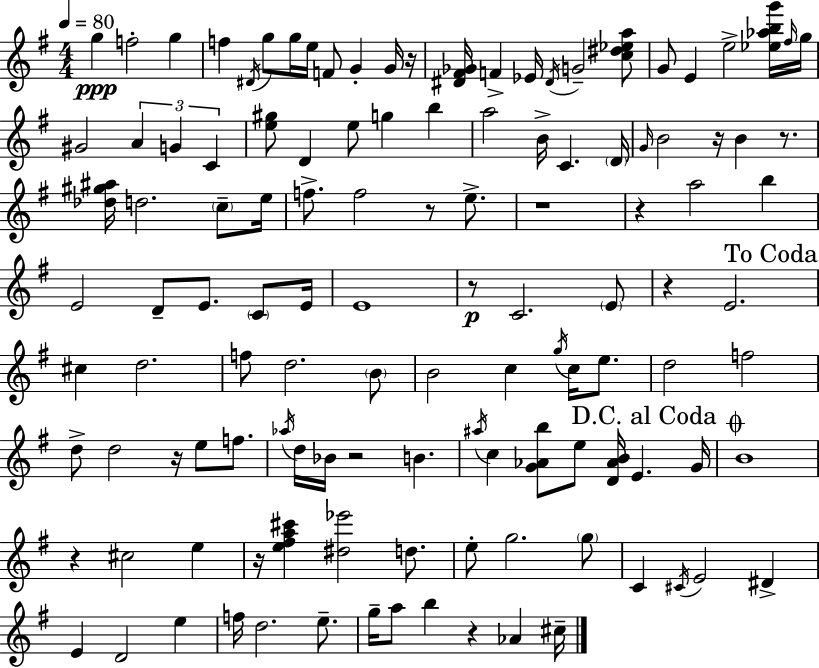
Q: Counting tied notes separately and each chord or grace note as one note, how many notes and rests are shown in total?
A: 121